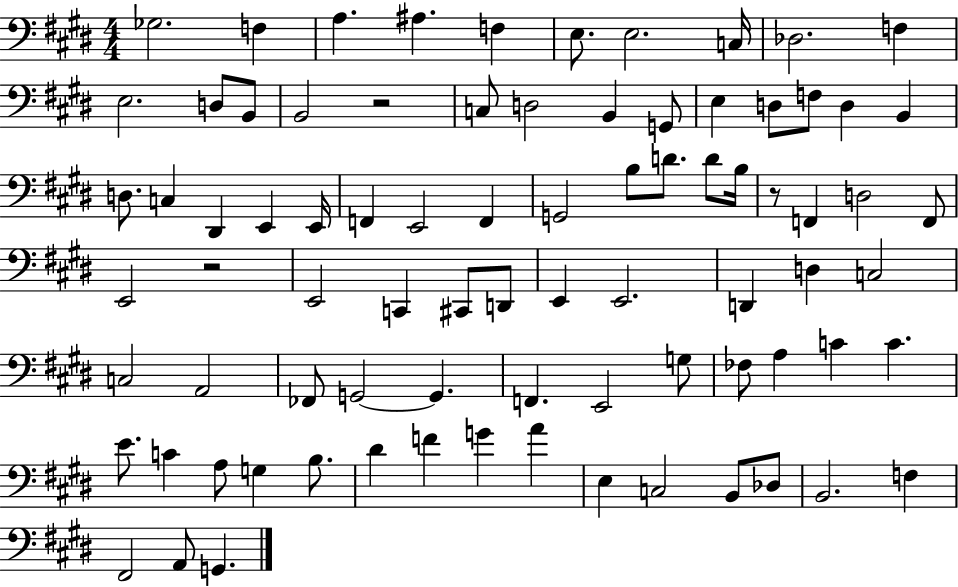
Gb3/h. F3/q A3/q. A#3/q. F3/q E3/e. E3/h. C3/s Db3/h. F3/q E3/h. D3/e B2/e B2/h R/h C3/e D3/h B2/q G2/e E3/q D3/e F3/e D3/q B2/q D3/e. C3/q D#2/q E2/q E2/s F2/q E2/h F2/q G2/h B3/e D4/e. D4/e B3/s R/e F2/q D3/h F2/e E2/h R/h E2/h C2/q C#2/e D2/e E2/q E2/h. D2/q D3/q C3/h C3/h A2/h Fb2/e G2/h G2/q. F2/q. E2/h G3/e Fb3/e A3/q C4/q C4/q. E4/e. C4/q A3/e G3/q B3/e. D#4/q F4/q G4/q A4/q E3/q C3/h B2/e Db3/e B2/h. F3/q F#2/h A2/e G2/q.